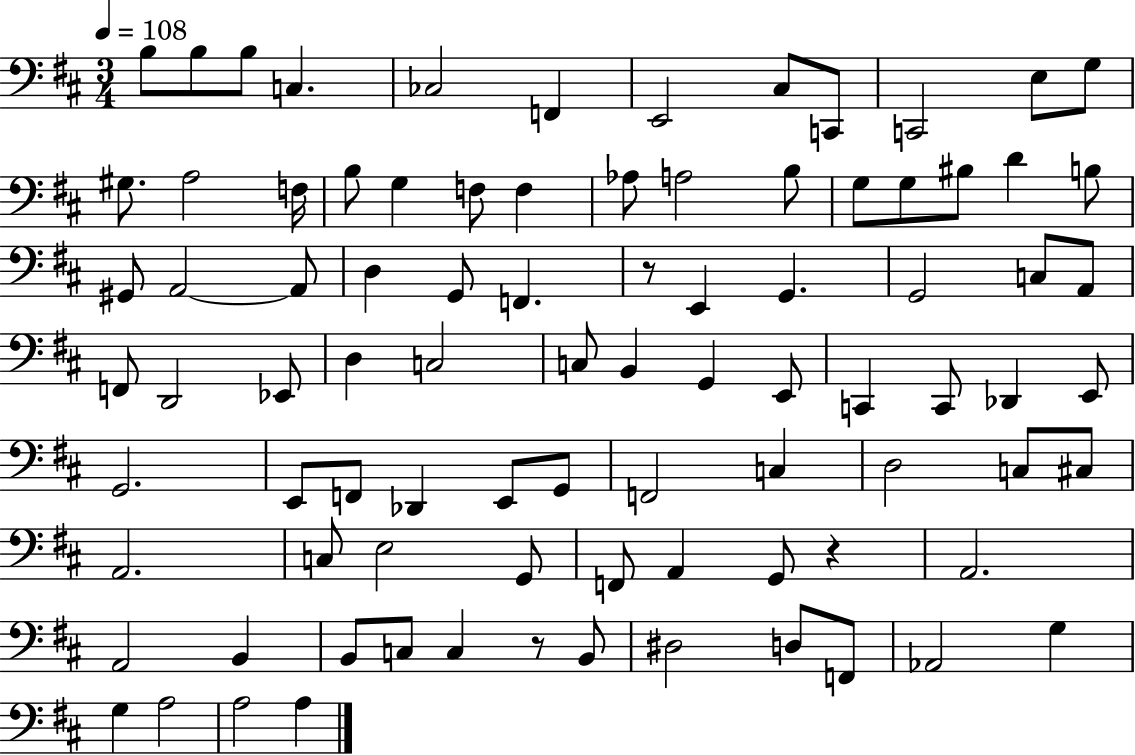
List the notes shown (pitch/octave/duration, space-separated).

B3/e B3/e B3/e C3/q. Cb3/h F2/q E2/h C#3/e C2/e C2/h E3/e G3/e G#3/e. A3/h F3/s B3/e G3/q F3/e F3/q Ab3/e A3/h B3/e G3/e G3/e B#3/e D4/q B3/e G#2/e A2/h A2/e D3/q G2/e F2/q. R/e E2/q G2/q. G2/h C3/e A2/e F2/e D2/h Eb2/e D3/q C3/h C3/e B2/q G2/q E2/e C2/q C2/e Db2/q E2/e G2/h. E2/e F2/e Db2/q E2/e G2/e F2/h C3/q D3/h C3/e C#3/e A2/h. C3/e E3/h G2/e F2/e A2/q G2/e R/q A2/h. A2/h B2/q B2/e C3/e C3/q R/e B2/e D#3/h D3/e F2/e Ab2/h G3/q G3/q A3/h A3/h A3/q